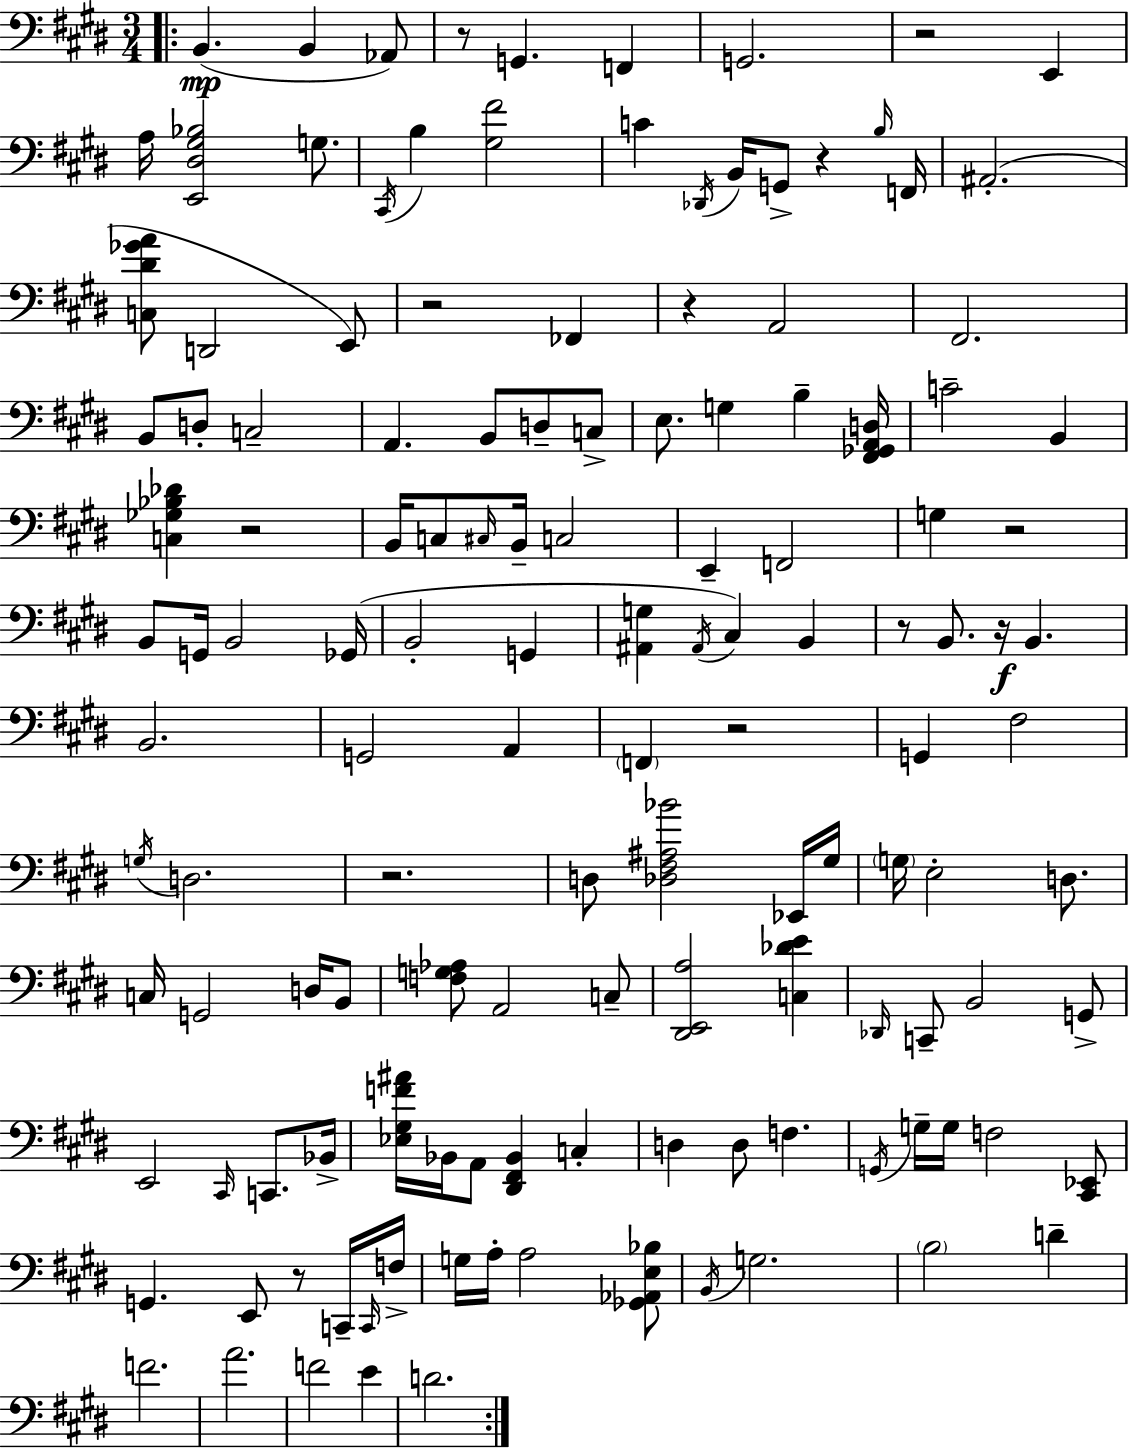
{
  \clef bass
  \numericTimeSignature
  \time 3/4
  \key e \major
  \repeat volta 2 { \bar ".|:" b,4.(\mp b,4 aes,8) | r8 g,4. f,4 | g,2. | r2 e,4 | \break a16 <e, dis gis bes>2 g8. | \acciaccatura { cis,16 } b4 <gis fis'>2 | c'4 \acciaccatura { des,16 } b,16 g,8-> r4 \grace { b16 } f,16 | ais,2.-.( | \break <c dis' ges' a'>8 d,2 e,8) | r2 fes,4 | r4 a,2 | fis,2. | \break b,8 d8-. c2-- | a,4. b,8 d8-- c8-> | e8. g4 b4-- <fis, ges, a, d>16 | c'2-- b,4 | \break <c ges bes des'>4 r2 | b,16 c8 \grace { cis16 } b,16-- c2 | e,4-- f,2 | g4 r2 | \break b,8 g,16 b,2 ges,16( | b,2-. g,4 | <ais, g>4 \acciaccatura { ais,16 } cis4) b,4 | r8 b,8. r16\f b,4. | \break b,2. | g,2 a,4 | \parenthesize f,4 r2 | g,4 fis2 | \break \acciaccatura { g16 } d2. | r2. | d8 <des fis ais bes'>2 ees,16 gis16 | \parenthesize g16 e2-. d8. | \break c16 g,2 d16 b,8 | <f g aes>8 a,2 c8-- | <dis, e, a>2 <c des' e'>4 | \grace { des,16 } c,8-- b,2 g,8-> | \break e,2 \grace { cis,16 } c,8. bes,16-> | <ees gis f' ais'>16 bes,16 a,8 <dis, fis, bes,>4 c4-. | d4 d8 f4. | \acciaccatura { g,16 } g16-- g16 f2 <cis, ees,>8 | \break g,4. e,8 r8 c,16-- \grace { c,16 } f16-> | g16 a16-. a2 <ges, aes, e bes>8 | \acciaccatura { b,16 } g2. | \parenthesize b2 d'4-- | \break f'2. | a'2. | f'2 e'4 | d'2. | \break }
}